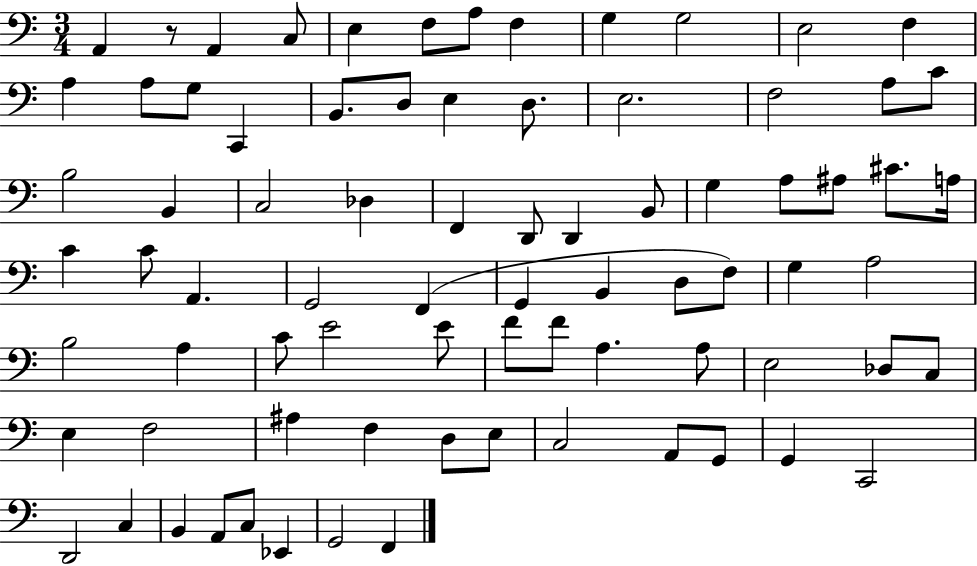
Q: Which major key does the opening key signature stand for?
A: C major